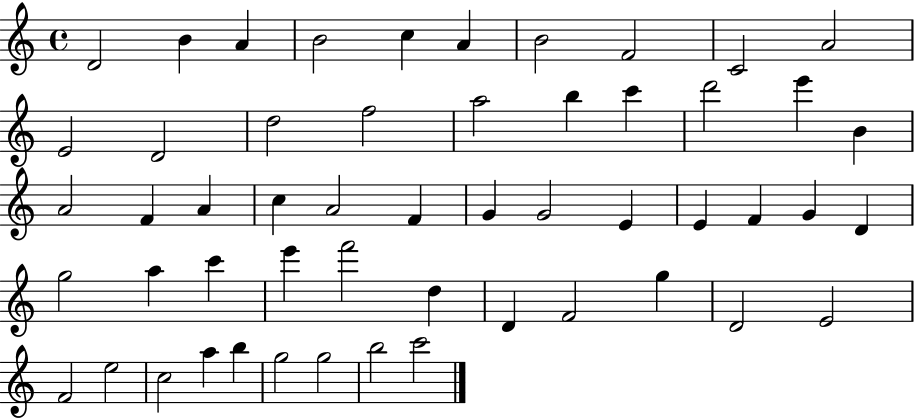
X:1
T:
M:C
L:1/8
K:C
D4 B2 A2 | B4 c2 A2 | B4 F4 | C4 A4 |
E4 D4 | d4 f4 | a4 b2 c'2 | d'4 e'2 B2 |
A4 F2 A2 | c2 A4 F2 | G2 G4 E2 | E2 F2 G2 D2 |
g4 a2 c'2 | e'2 f'4 d2 | D2 F4 g2 | D4 E4 |
F4 e4 | c4 a2 b2 | g4 g4 | b4 c'4 |]